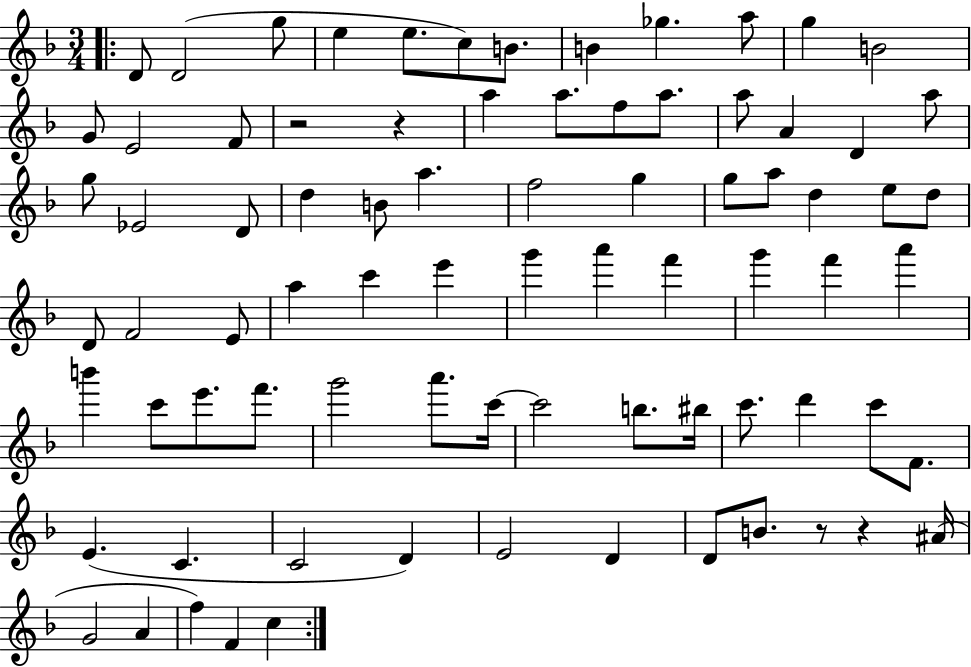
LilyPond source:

{
  \clef treble
  \numericTimeSignature
  \time 3/4
  \key f \major
  \repeat volta 2 { \bar ".|:" d'8 d'2( g''8 | e''4 e''8. c''8) b'8. | b'4 ges''4. a''8 | g''4 b'2 | \break g'8 e'2 f'8 | r2 r4 | a''4 a''8. f''8 a''8. | a''8 a'4 d'4 a''8 | \break g''8 ees'2 d'8 | d''4 b'8 a''4. | f''2 g''4 | g''8 a''8 d''4 e''8 d''8 | \break d'8 f'2 e'8 | a''4 c'''4 e'''4 | g'''4 a'''4 f'''4 | g'''4 f'''4 a'''4 | \break b'''4 c'''8 e'''8. f'''8. | g'''2 a'''8. c'''16~ | c'''2 b''8. bis''16 | c'''8. d'''4 c'''8 f'8. | \break e'4.( c'4. | c'2 d'4) | e'2 d'4 | d'8 b'8. r8 r4 ais'16( | \break g'2 a'4 | f''4) f'4 c''4 | }
}